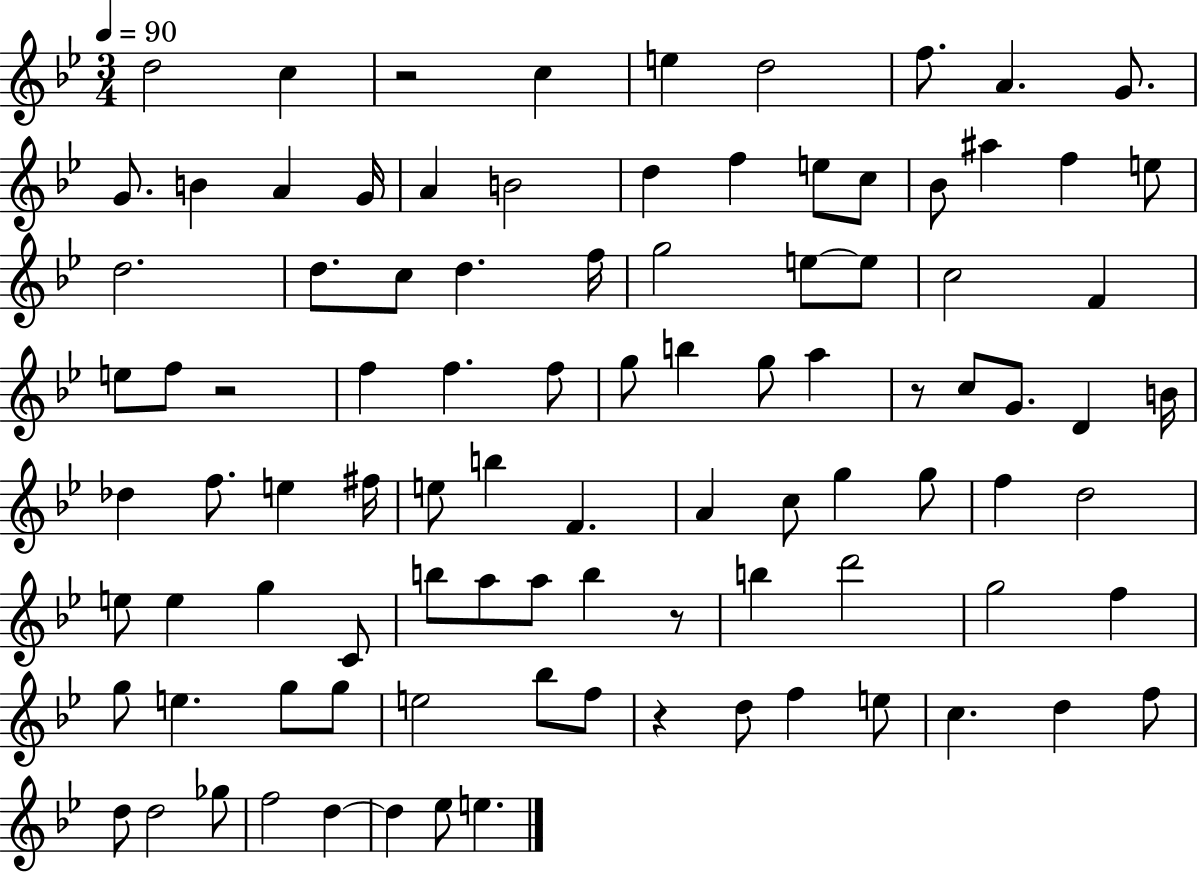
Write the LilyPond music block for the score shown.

{
  \clef treble
  \numericTimeSignature
  \time 3/4
  \key bes \major
  \tempo 4 = 90
  d''2 c''4 | r2 c''4 | e''4 d''2 | f''8. a'4. g'8. | \break g'8. b'4 a'4 g'16 | a'4 b'2 | d''4 f''4 e''8 c''8 | bes'8 ais''4 f''4 e''8 | \break d''2. | d''8. c''8 d''4. f''16 | g''2 e''8~ e''8 | c''2 f'4 | \break e''8 f''8 r2 | f''4 f''4. f''8 | g''8 b''4 g''8 a''4 | r8 c''8 g'8. d'4 b'16 | \break des''4 f''8. e''4 fis''16 | e''8 b''4 f'4. | a'4 c''8 g''4 g''8 | f''4 d''2 | \break e''8 e''4 g''4 c'8 | b''8 a''8 a''8 b''4 r8 | b''4 d'''2 | g''2 f''4 | \break g''8 e''4. g''8 g''8 | e''2 bes''8 f''8 | r4 d''8 f''4 e''8 | c''4. d''4 f''8 | \break d''8 d''2 ges''8 | f''2 d''4~ | d''4 ees''8 e''4. | \bar "|."
}